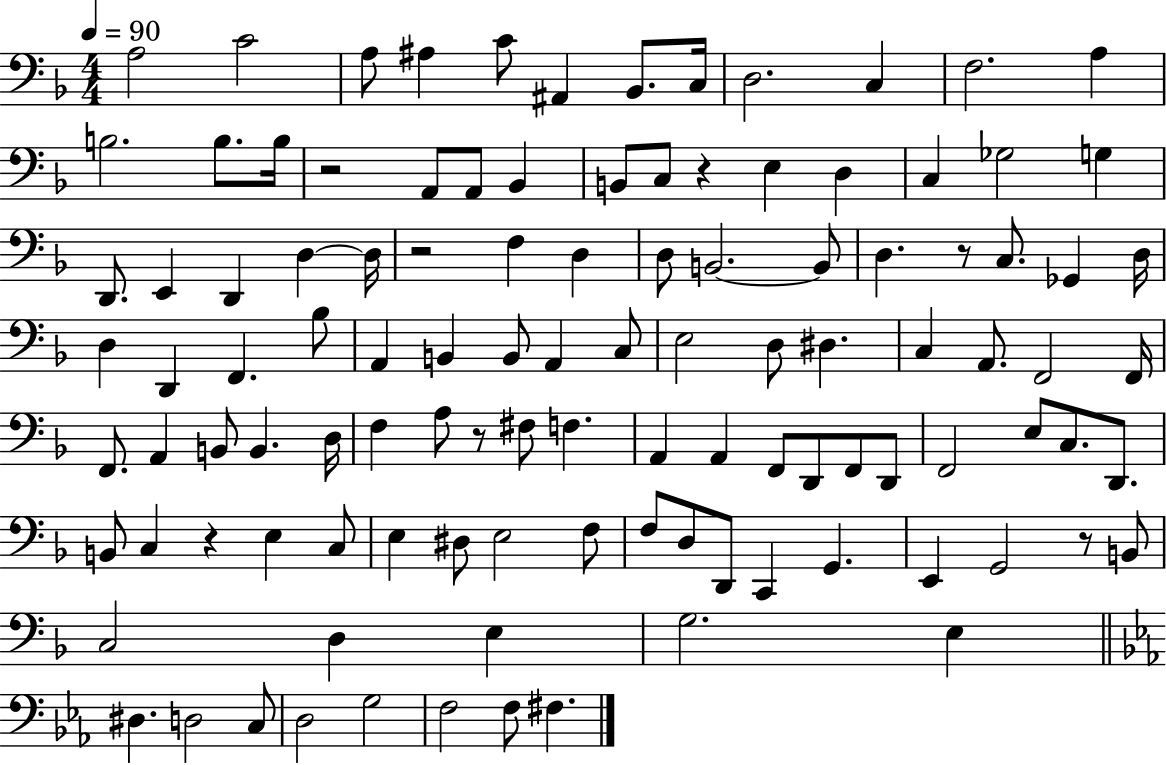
A3/h C4/h A3/e A#3/q C4/e A#2/q Bb2/e. C3/s D3/h. C3/q F3/h. A3/q B3/h. B3/e. B3/s R/h A2/e A2/e Bb2/q B2/e C3/e R/q E3/q D3/q C3/q Gb3/h G3/q D2/e. E2/q D2/q D3/q D3/s R/h F3/q D3/q D3/e B2/h. B2/e D3/q. R/e C3/e. Gb2/q D3/s D3/q D2/q F2/q. Bb3/e A2/q B2/q B2/e A2/q C3/e E3/h D3/e D#3/q. C3/q A2/e. F2/h F2/s F2/e. A2/q B2/e B2/q. D3/s F3/q A3/e R/e F#3/e F3/q. A2/q A2/q F2/e D2/e F2/e D2/e F2/h E3/e C3/e. D2/e. B2/e C3/q R/q E3/q C3/e E3/q D#3/e E3/h F3/e F3/e D3/e D2/e C2/q G2/q. E2/q G2/h R/e B2/e C3/h D3/q E3/q G3/h. E3/q D#3/q. D3/h C3/e D3/h G3/h F3/h F3/e F#3/q.